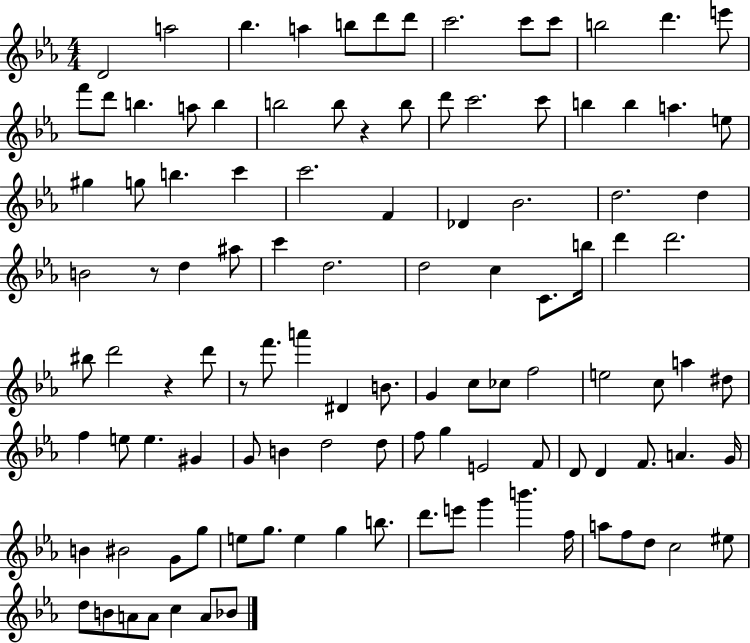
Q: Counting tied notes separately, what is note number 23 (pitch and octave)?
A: C6